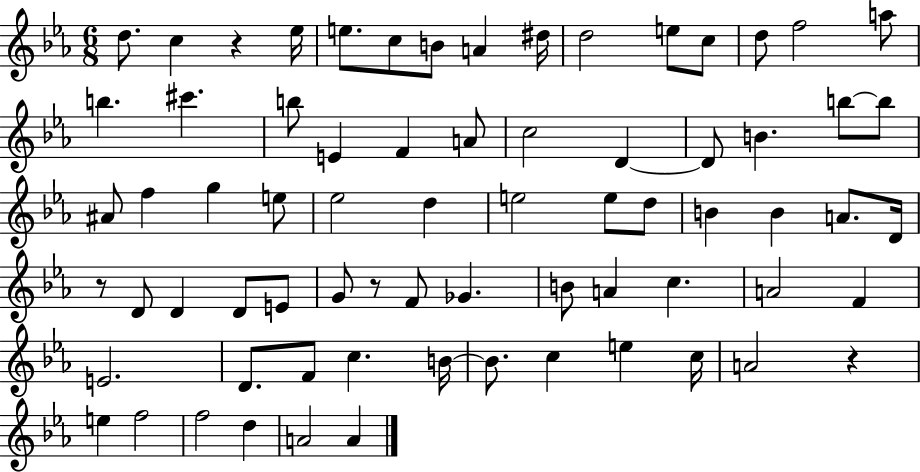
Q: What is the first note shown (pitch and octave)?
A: D5